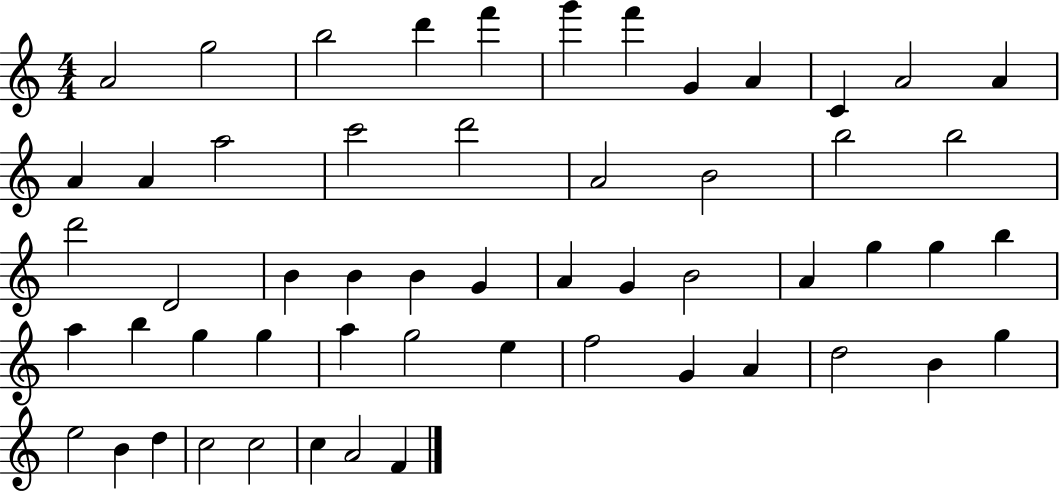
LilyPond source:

{
  \clef treble
  \numericTimeSignature
  \time 4/4
  \key c \major
  a'2 g''2 | b''2 d'''4 f'''4 | g'''4 f'''4 g'4 a'4 | c'4 a'2 a'4 | \break a'4 a'4 a''2 | c'''2 d'''2 | a'2 b'2 | b''2 b''2 | \break d'''2 d'2 | b'4 b'4 b'4 g'4 | a'4 g'4 b'2 | a'4 g''4 g''4 b''4 | \break a''4 b''4 g''4 g''4 | a''4 g''2 e''4 | f''2 g'4 a'4 | d''2 b'4 g''4 | \break e''2 b'4 d''4 | c''2 c''2 | c''4 a'2 f'4 | \bar "|."
}